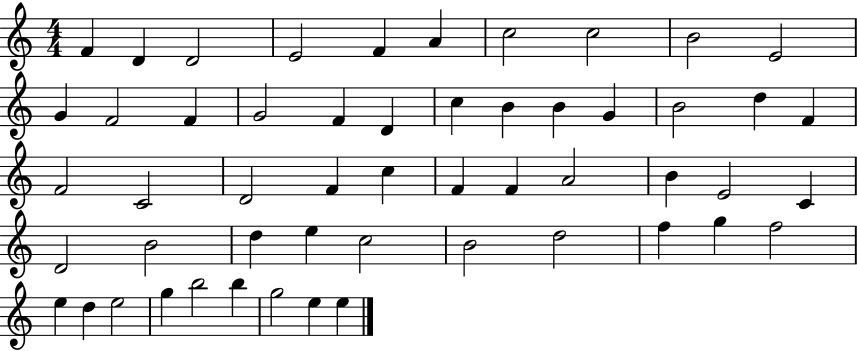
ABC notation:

X:1
T:
M:4/4
L:1/8
K:C
F2 D2 D4 | E4 F2 A2 | c4 c4 | B4 E4 |
G2 F4 F2 | G4 F2 D2 | c2 B2 B2 G2 | B4 d2 F2 |
F4 C4 | D4 F2 c2 | F2 F2 A4 | B2 E4 C2 |
D4 B4 | d2 e2 c4 | B4 d4 | f2 g2 f4 |
e2 d2 e4 | g2 b4 b2 | g4 e2 e2 |]